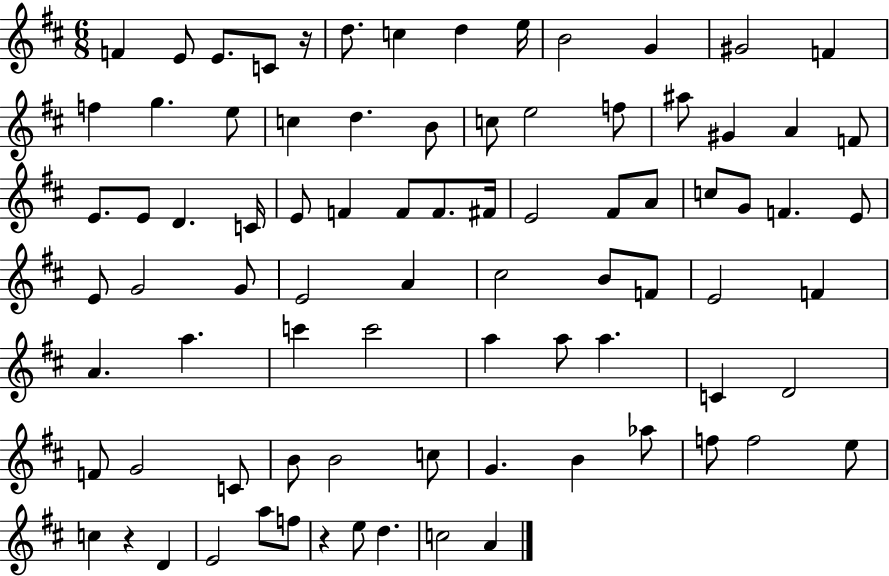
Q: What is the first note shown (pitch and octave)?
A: F4